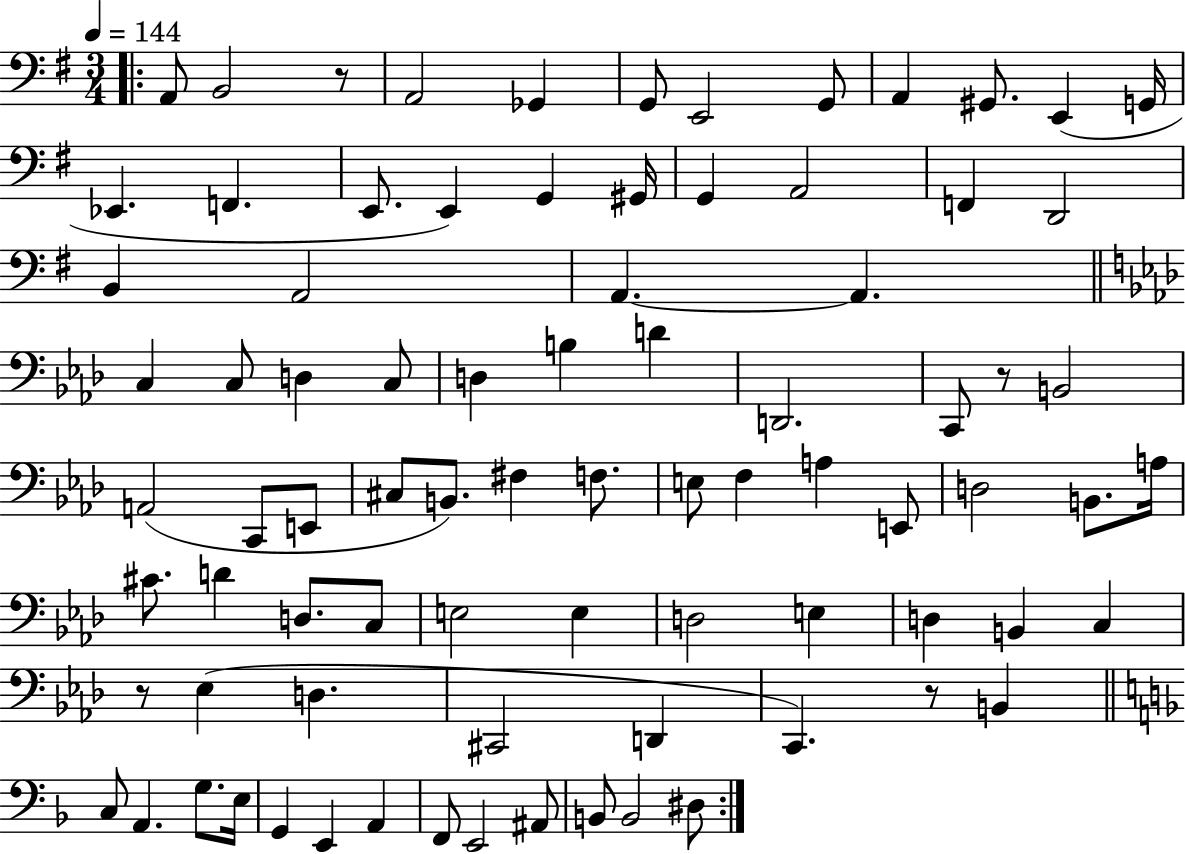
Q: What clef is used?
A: bass